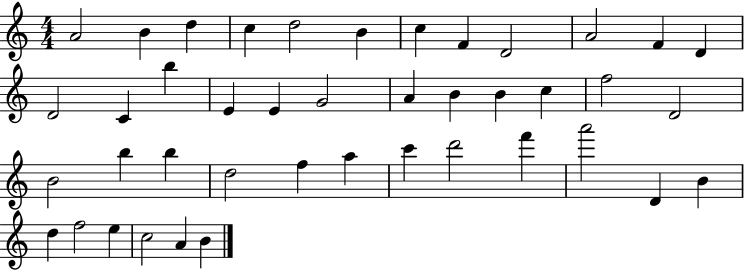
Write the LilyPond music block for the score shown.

{
  \clef treble
  \numericTimeSignature
  \time 4/4
  \key c \major
  a'2 b'4 d''4 | c''4 d''2 b'4 | c''4 f'4 d'2 | a'2 f'4 d'4 | \break d'2 c'4 b''4 | e'4 e'4 g'2 | a'4 b'4 b'4 c''4 | f''2 d'2 | \break b'2 b''4 b''4 | d''2 f''4 a''4 | c'''4 d'''2 f'''4 | a'''2 d'4 b'4 | \break d''4 f''2 e''4 | c''2 a'4 b'4 | \bar "|."
}